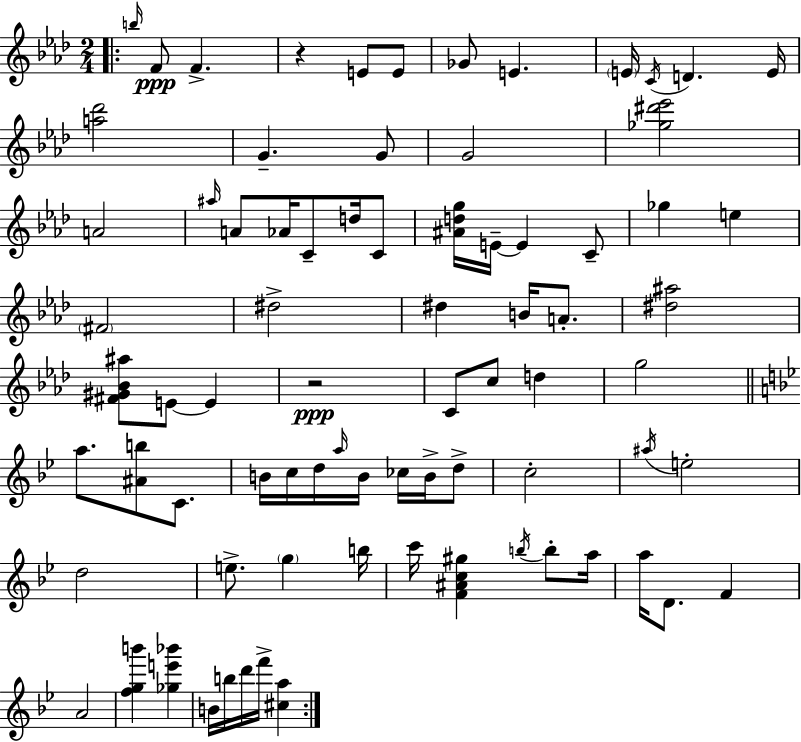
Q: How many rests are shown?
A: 2